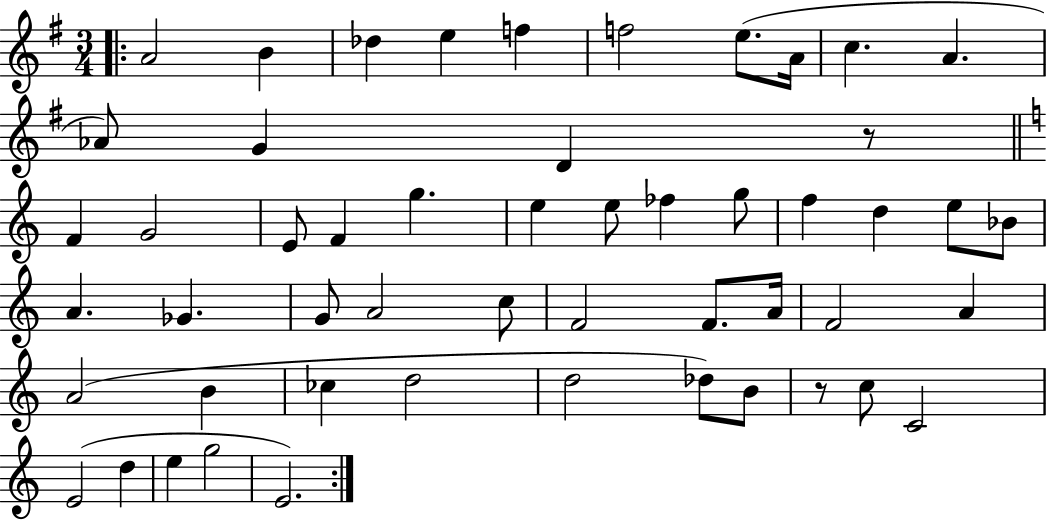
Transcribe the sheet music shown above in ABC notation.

X:1
T:
M:3/4
L:1/8
K:G
|: A4 B2 | _d2 e2 =f2 | =f4 (e3/2 A/2 | c3 A3 |
_A) G2 D2 z ||
K:C
F2 G4 | E F2 g3 | e2 e _f2 g | f2 d2 e _B |
A3 _G3 | G A4 c | F4 F3/2 A/2 | F4 A2 |
(A4 B2 | _c2 d4 | d4 _d) B | z c C4 |
(E4 d2 | e2 g4 | E6) :|